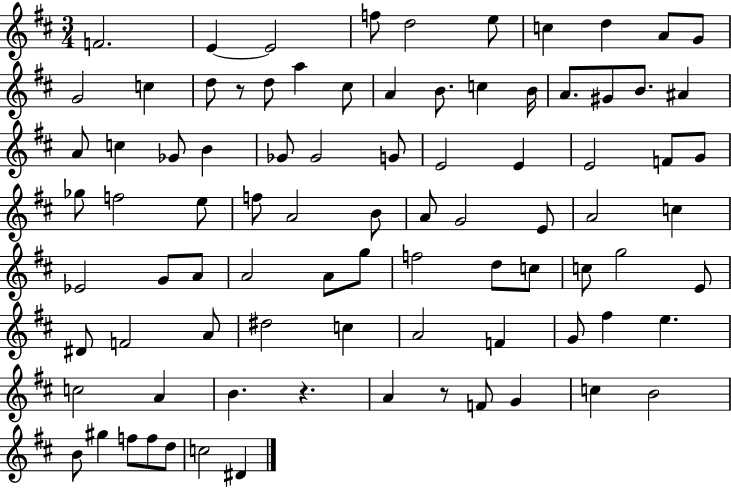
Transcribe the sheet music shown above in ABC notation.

X:1
T:
M:3/4
L:1/8
K:D
=F6 | E2- E4 | =f d4 e | =c2 d2 A G |
G4 =c2 | d z d a2 c | A2 B3/2 =c2 B/2 | A3/2 ^G B3/2 ^A2 |
A =c2 _G B2 | _G _G4 =G | E4 E2 | E4 =F G |
_g =f4 e | =f A4 B | A G4 E | A4 =c2 |
_E4 G A | A4 A g | =f4 d =c | =c g4 E |
^D =F4 A | ^d4 =c2 | A4 =F2 | G f2 e3 |
=c4 A2 | B3 z3 | A2 z =F G2 | =c2 B4 |
B ^g2 =f =f d | =c4 ^D2 |]